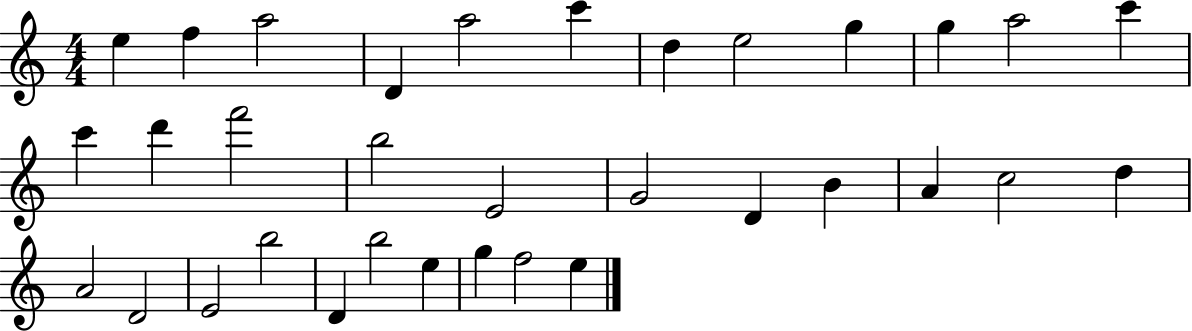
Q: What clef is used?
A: treble